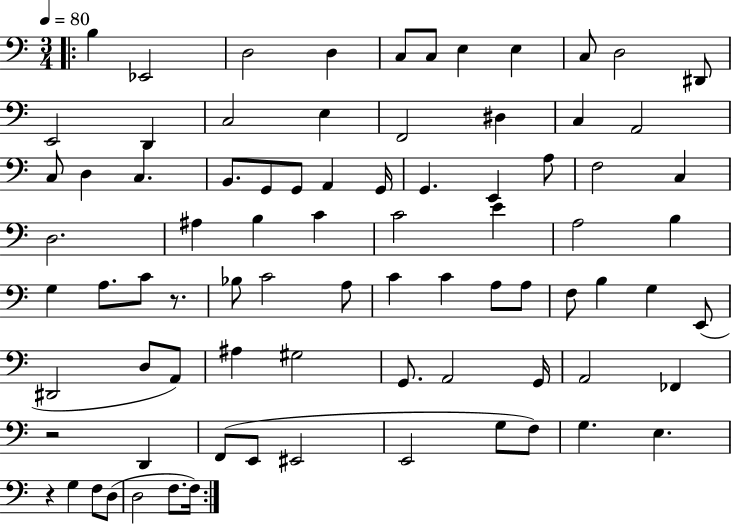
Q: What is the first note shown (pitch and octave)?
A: B3